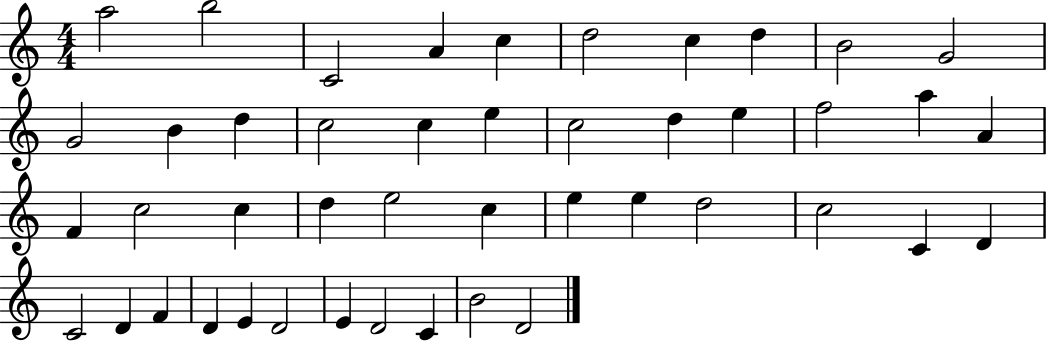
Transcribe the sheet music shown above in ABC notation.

X:1
T:
M:4/4
L:1/8
K:C
a4 b4 | C4 A2 c2 | d4 c2 d2 | B4 G4 |
G4 B2 d2 | c4 c2 e2 | c4 d2 e2 | f4 a2 A2 |
F2 c4 c2 | d2 e4 c2 | e2 e2 d4 | c4 C2 D2 |
C4 D2 F2 | D2 E2 D4 | E2 D4 C2 | B4 D4 |]